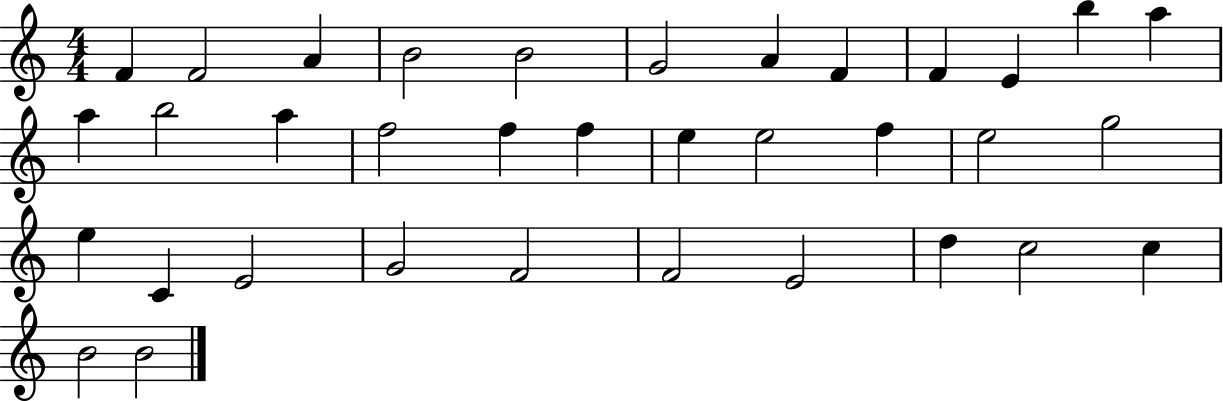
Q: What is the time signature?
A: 4/4